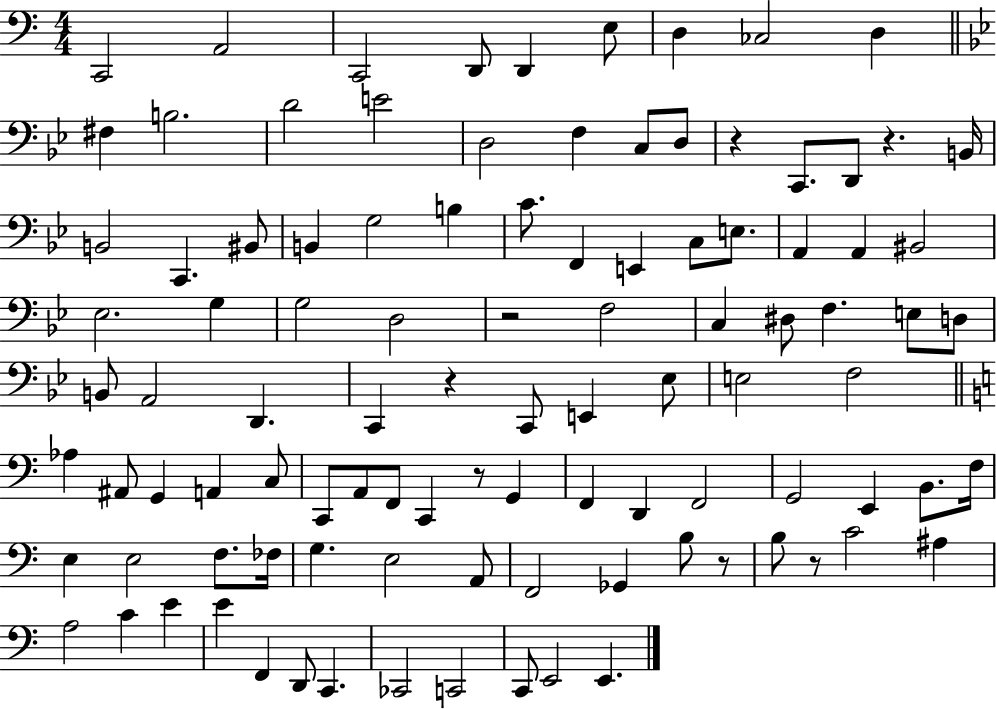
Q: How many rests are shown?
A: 7